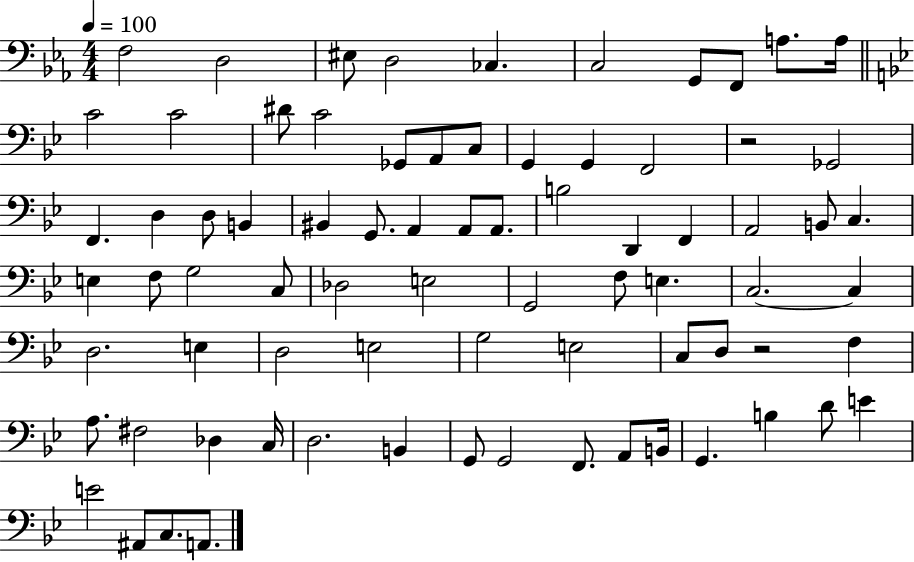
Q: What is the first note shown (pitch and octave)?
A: F3